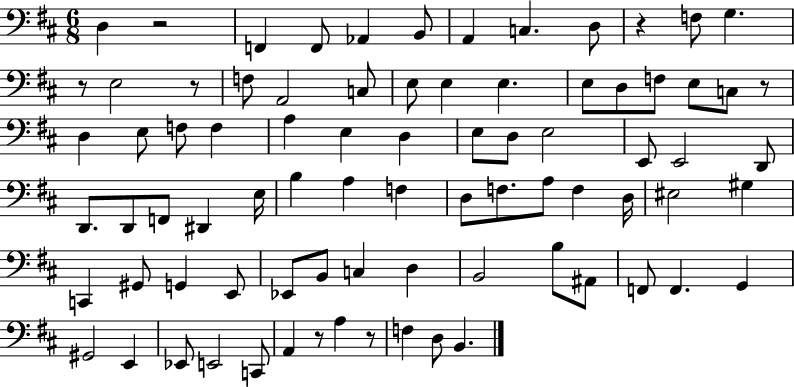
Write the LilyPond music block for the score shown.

{
  \clef bass
  \numericTimeSignature
  \time 6/8
  \key d \major
  d4 r2 | f,4 f,8 aes,4 b,8 | a,4 c4. d8 | r4 f8 g4. | \break r8 e2 r8 | f8 a,2 c8 | e8 e4 e4. | e8 d8 f8 e8 c8 r8 | \break d4 e8 f8 f4 | a4 e4 d4 | e8 d8 e2 | e,8 e,2 d,8 | \break d,8. d,8 f,8 dis,4 e16 | b4 a4 f4 | d8 f8. a8 f4 d16 | eis2 gis4 | \break c,4 gis,8 g,4 e,8 | ees,8 b,8 c4 d4 | b,2 b8 ais,8 | f,8 f,4. g,4 | \break gis,2 e,4 | ees,8 e,2 c,8 | a,4 r8 a4 r8 | f4 d8 b,4. | \break \bar "|."
}